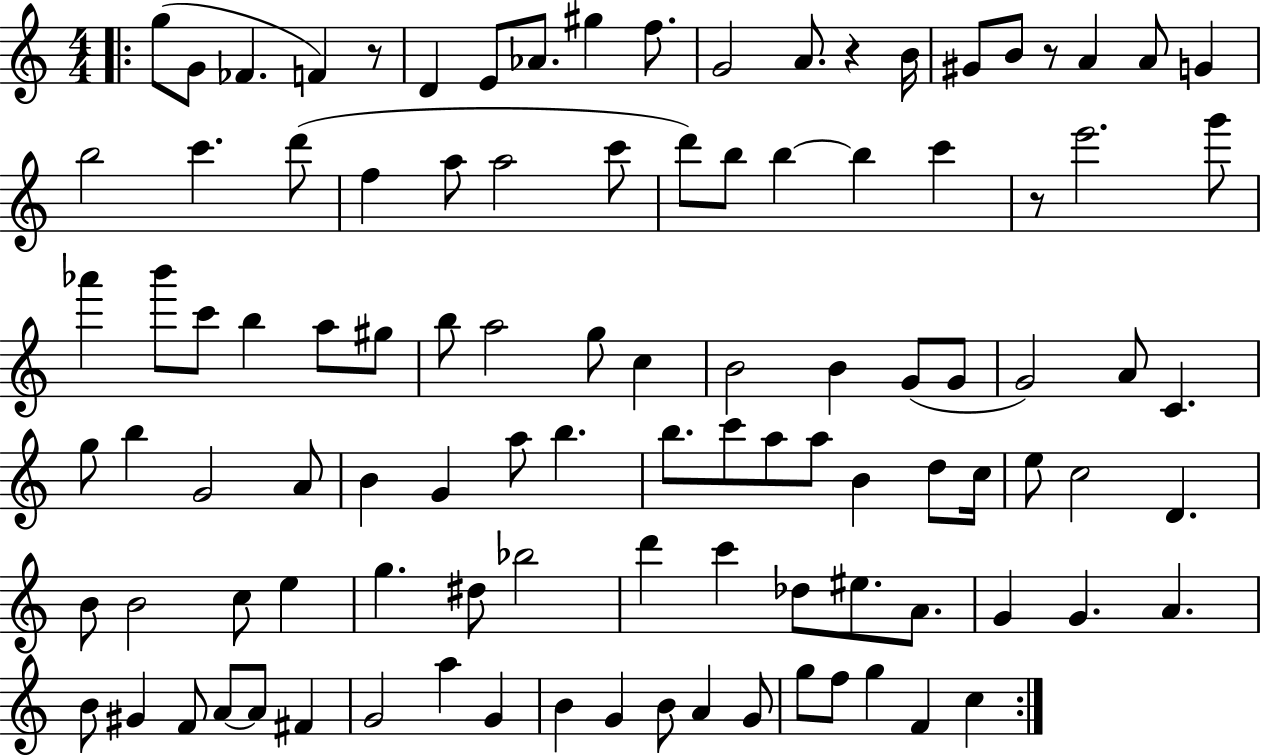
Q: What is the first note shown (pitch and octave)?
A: G5